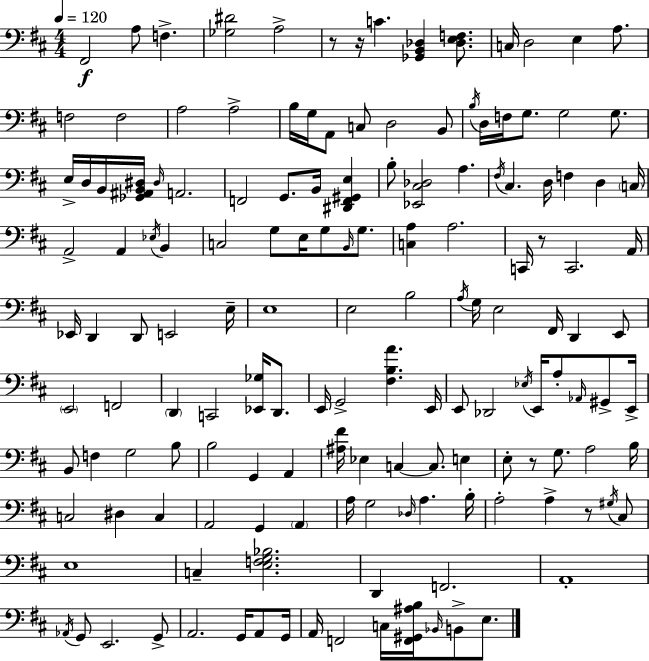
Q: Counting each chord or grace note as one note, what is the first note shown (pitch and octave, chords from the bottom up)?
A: F#2